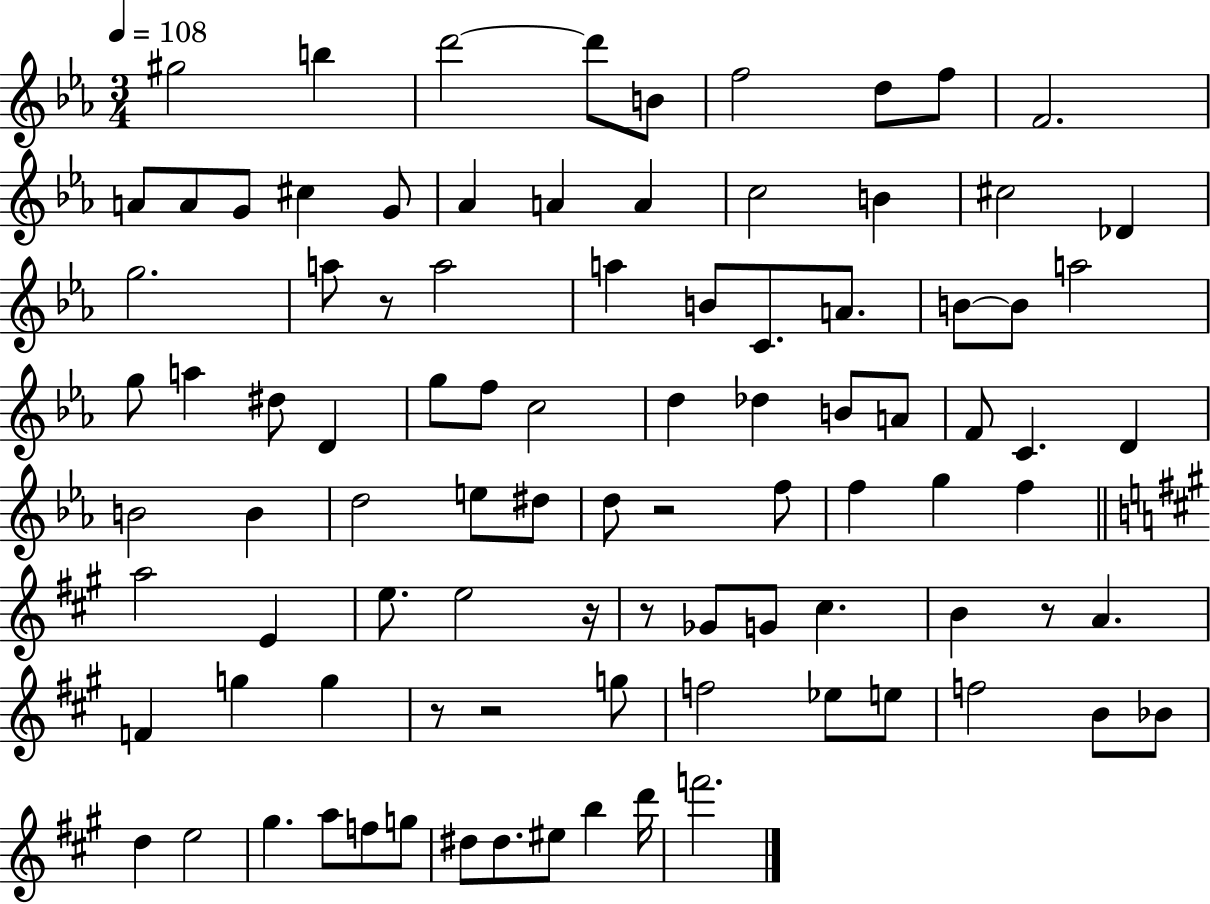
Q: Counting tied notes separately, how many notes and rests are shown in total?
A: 93